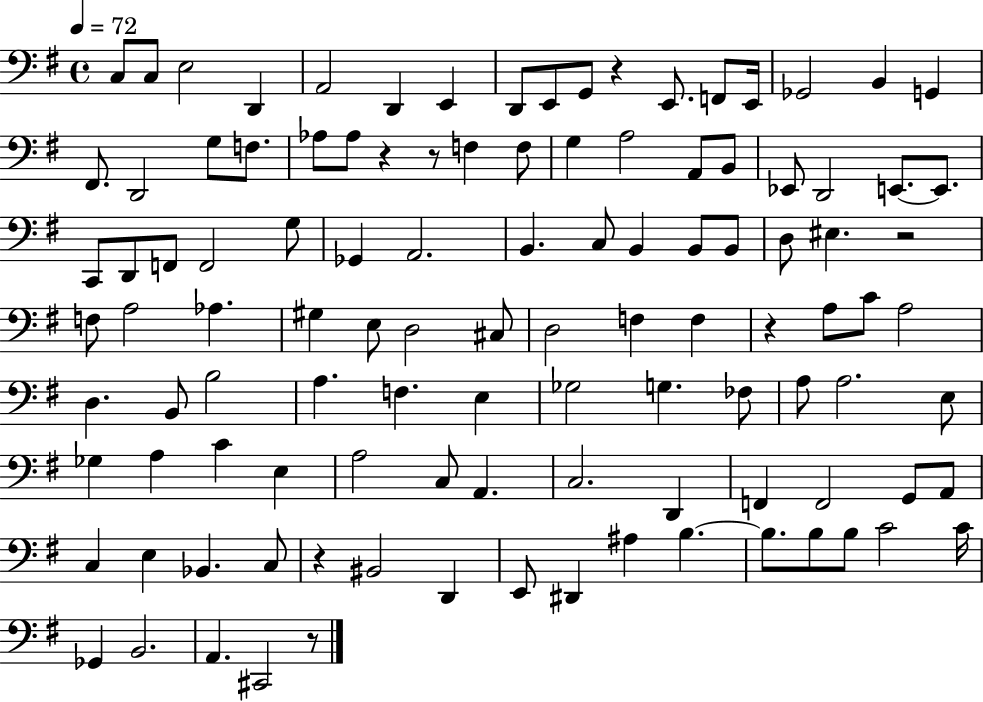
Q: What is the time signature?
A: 4/4